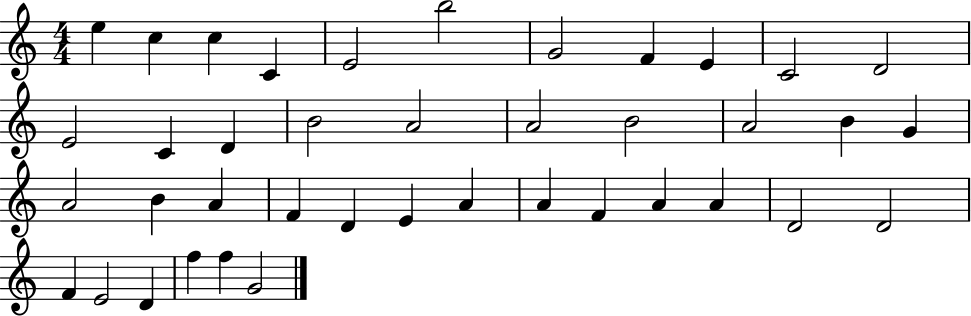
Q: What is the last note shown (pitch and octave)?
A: G4